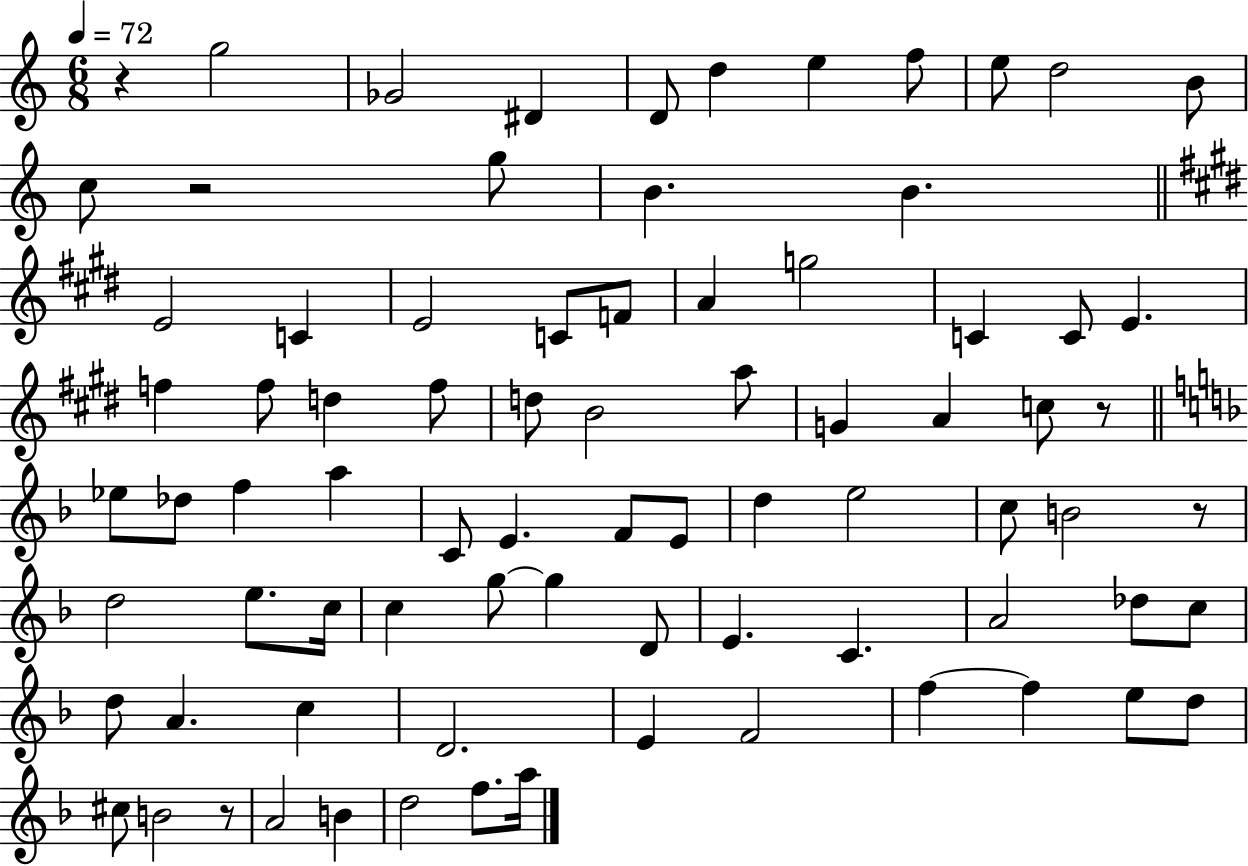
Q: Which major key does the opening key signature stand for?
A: C major